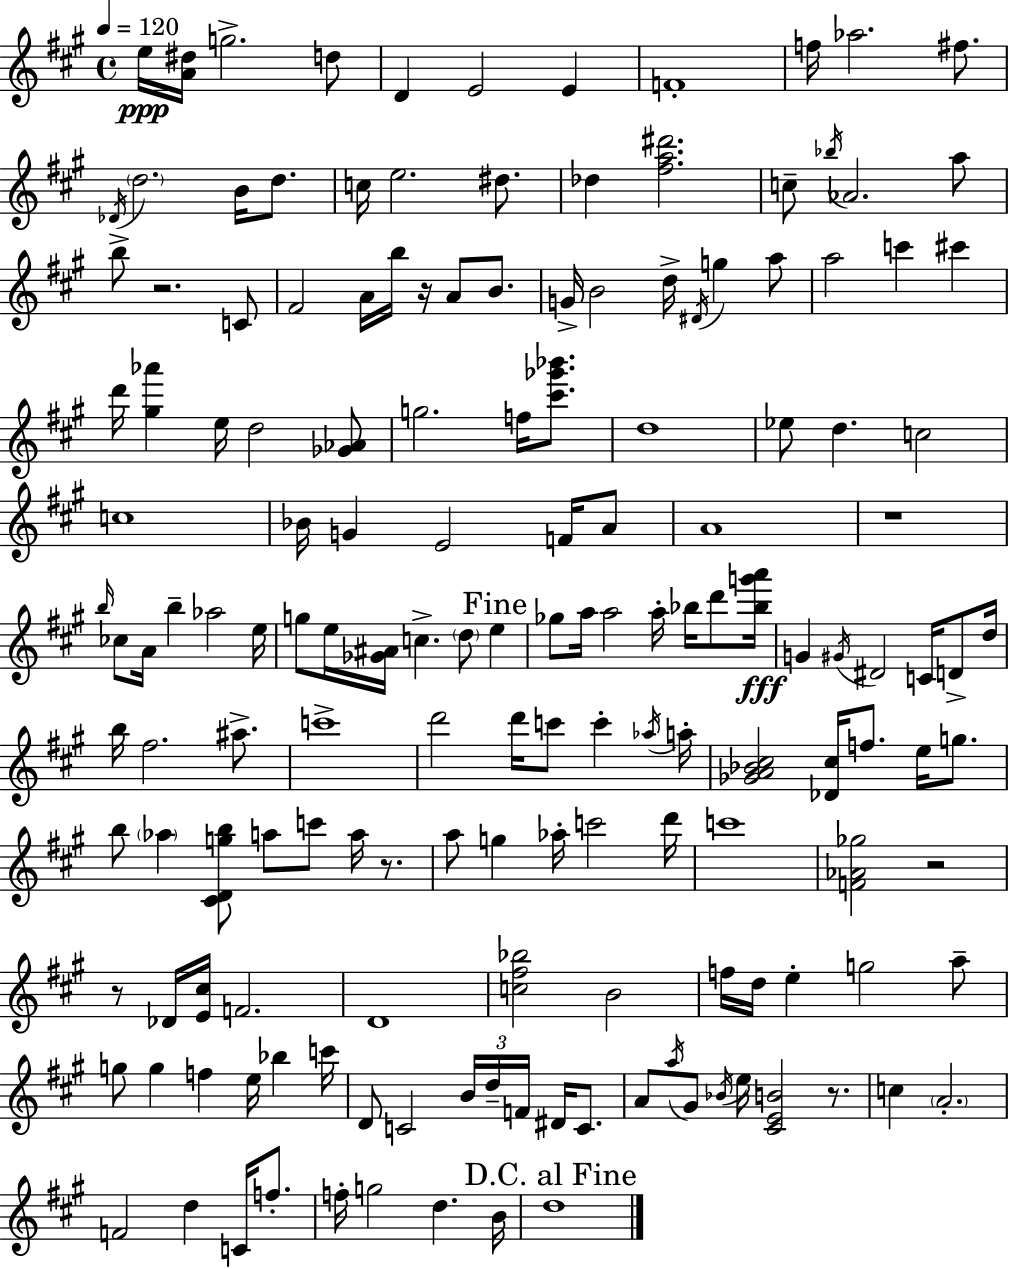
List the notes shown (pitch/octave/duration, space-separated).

E5/s [A4,D#5]/s G5/h. D5/e D4/q E4/h E4/q F4/w F5/s Ab5/h. F#5/e. {Db4/s} D5/h. B4/s D5/e. C5/s E5/h. D#5/e. Db5/q [F#5,A5,D#6]/h. C5/e {Bb5/s} Ab4/h. A5/e B5/e R/h. C4/e F#4/h A4/s B5/s R/s A4/e B4/e. G4/s B4/h D5/s {D#4/s} G5/q A5/e A5/h C6/q C#6/q D6/s [G#5,Ab6]/q E5/s D5/h [Gb4,Ab4]/e G5/h. F5/s [C#6,Gb6,Bb6]/e. D5/w Eb5/e D5/q. C5/h C5/w Bb4/s G4/q E4/h F4/s A4/e A4/w R/w {B5/s} Cb5/e A4/s B5/q Ab5/h E5/s G5/e E5/s [Gb4,A#4]/s C5/q. D5/e E5/q Gb5/e A5/s A5/h A5/s Bb5/s D6/e [Bb5,G6,A6]/s G4/q {G#4/s} D#4/h C4/s D4/e D5/s B5/s F#5/h. A#5/e. C6/w D6/h D6/s C6/e C6/q {Ab5/s} A5/s [Gb4,A4,Bb4,C#5]/h [Db4,C#5]/s F5/e. E5/s G5/e. B5/e Ab5/q [C#4,D4,G5,B5]/e A5/e C6/e A5/s R/e. A5/e G5/q Ab5/s C6/h D6/s C6/w [F4,Ab4,Gb5]/h R/h R/e Db4/s [E4,C#5]/s F4/h. D4/w [C5,F#5,Bb5]/h B4/h F5/s D5/s E5/q G5/h A5/e G5/e G5/q F5/q E5/s Bb5/q C6/s D4/e C4/h 3(B4/s D5/s F4/s) D#4/s C4/e. A4/e {A5/s} G#4/e {Bb4/s} E5/s [C#4,E4,B4]/h R/e. C5/q A4/h. F4/h D5/q C4/s F5/e. F5/s G5/h D5/q. B4/s D5/w